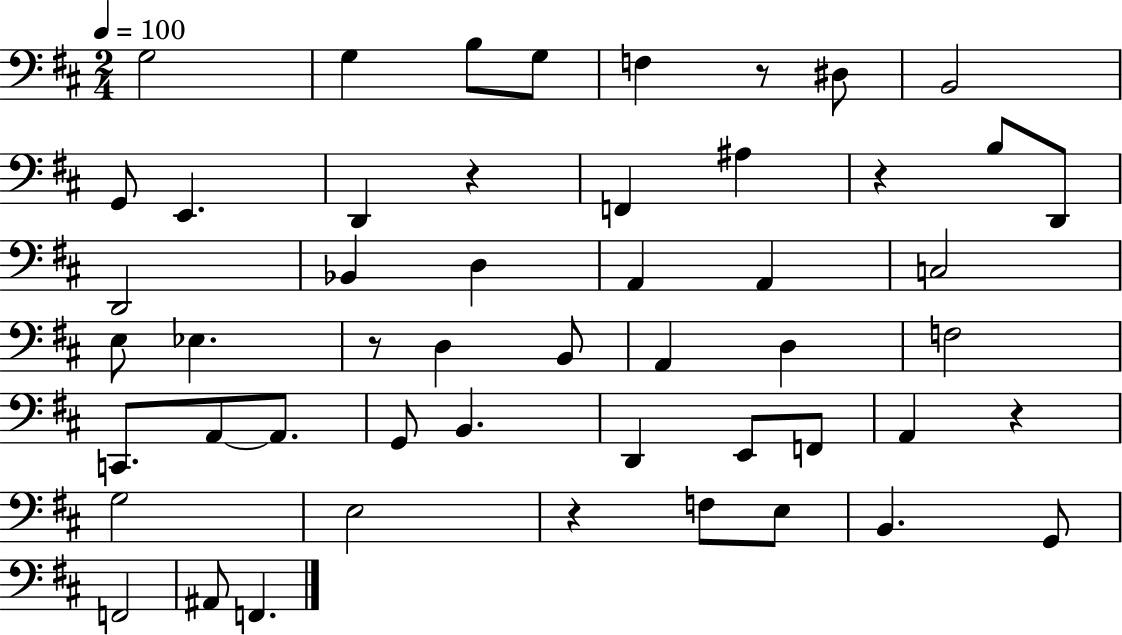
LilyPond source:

{
  \clef bass
  \numericTimeSignature
  \time 2/4
  \key d \major
  \tempo 4 = 100
  g2 | g4 b8 g8 | f4 r8 dis8 | b,2 | \break g,8 e,4. | d,4 r4 | f,4 ais4 | r4 b8 d,8 | \break d,2 | bes,4 d4 | a,4 a,4 | c2 | \break e8 ees4. | r8 d4 b,8 | a,4 d4 | f2 | \break c,8. a,8~ a,8. | g,8 b,4. | d,4 e,8 f,8 | a,4 r4 | \break g2 | e2 | r4 f8 e8 | b,4. g,8 | \break f,2 | ais,8 f,4. | \bar "|."
}